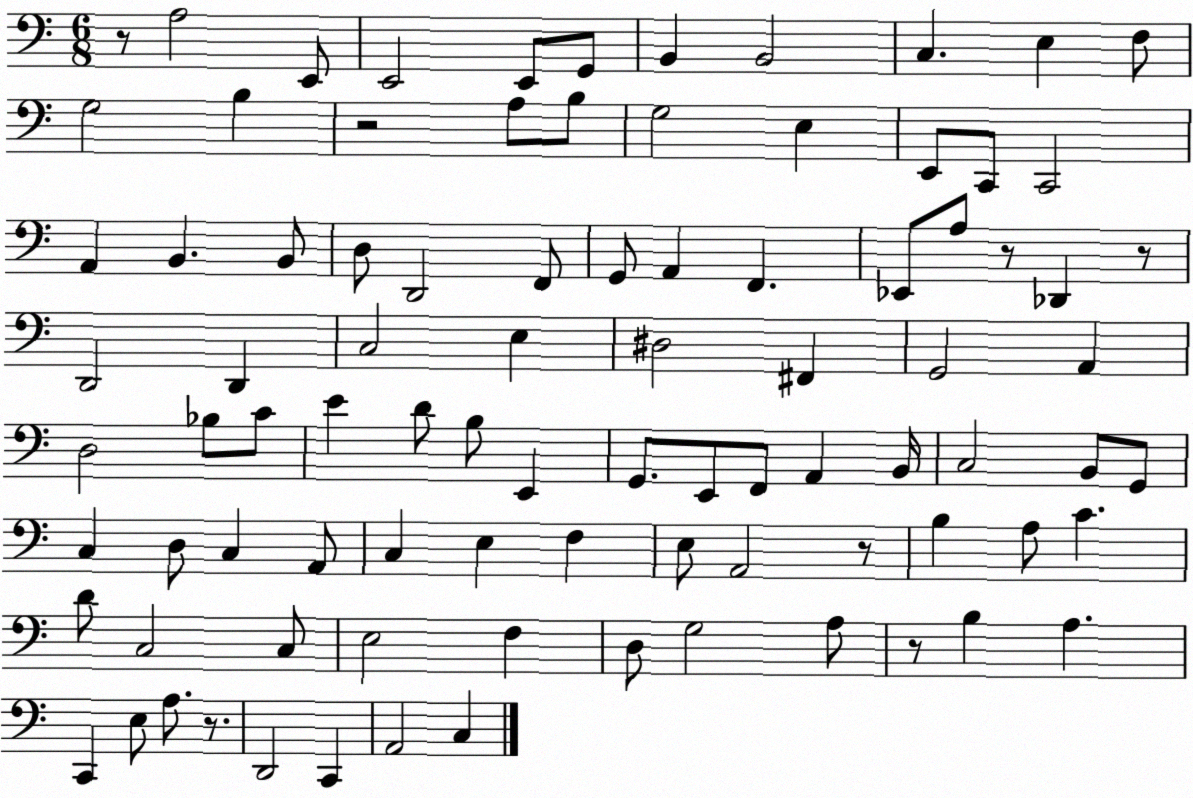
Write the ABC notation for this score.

X:1
T:
M:6/8
L:1/8
K:C clef=bass
z A,4 E,, | E,,4 E,, G,, | B,,2 B,,4 | C,3 E,2 F, |
G,4 B,2 | z4 A, B, | G,4 E,2 | E,, C,, C,,4 |
A,,2 B,,3 B,, | D, D,,4 F,, | G,, A,,2 F,,3 | _E,, A, z _D,,2 z |
D,,4 D,,2 | C,4 E,2 | ^D,4 ^F,,2 | G,,4 A,,2 |
D,4 _B, C | E2 D B, E,,2 | G,,3/2 E,, F,, A,,2 B,,/2 | C,4 B,, G,, |
C,2 D, C,2 A,, | C,2 E,2 F,2 | E, A,,4 z | B,2 A, C3 |
D C,4 C, | E,4 F,2 | D, G,4 A, | z B,2 A,3 |
C,,2 E, A,3/2 z3/2 | D,,4 C,,2 | A,,4 C,2 |]